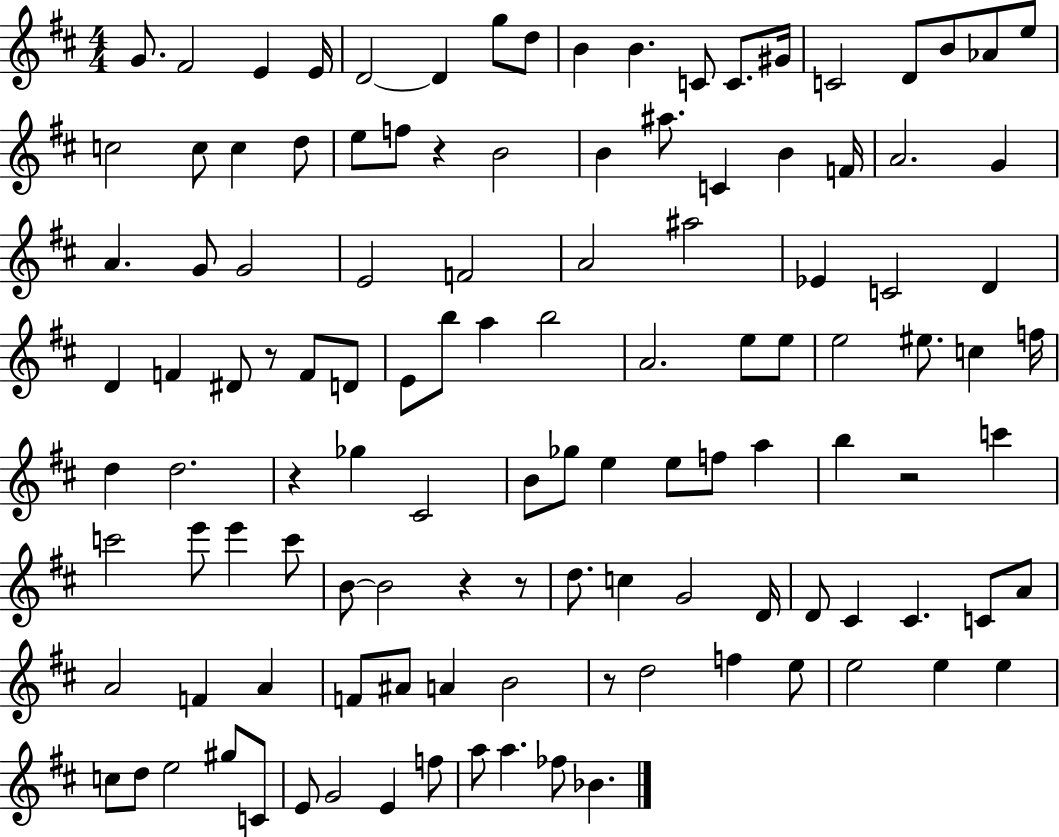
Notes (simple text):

G4/e. F#4/h E4/q E4/s D4/h D4/q G5/e D5/e B4/q B4/q. C4/e C4/e. G#4/s C4/h D4/e B4/e Ab4/e E5/e C5/h C5/e C5/q D5/e E5/e F5/e R/q B4/h B4/q A#5/e. C4/q B4/q F4/s A4/h. G4/q A4/q. G4/e G4/h E4/h F4/h A4/h A#5/h Eb4/q C4/h D4/q D4/q F4/q D#4/e R/e F4/e D4/e E4/e B5/e A5/q B5/h A4/h. E5/e E5/e E5/h E#5/e. C5/q F5/s D5/q D5/h. R/q Gb5/q C#4/h B4/e Gb5/e E5/q E5/e F5/e A5/q B5/q R/h C6/q C6/h E6/e E6/q C6/e B4/e B4/h R/q R/e D5/e. C5/q G4/h D4/s D4/e C#4/q C#4/q. C4/e A4/e A4/h F4/q A4/q F4/e A#4/e A4/q B4/h R/e D5/h F5/q E5/e E5/h E5/q E5/q C5/e D5/e E5/h G#5/e C4/e E4/e G4/h E4/q F5/e A5/e A5/q. Fb5/e Bb4/q.